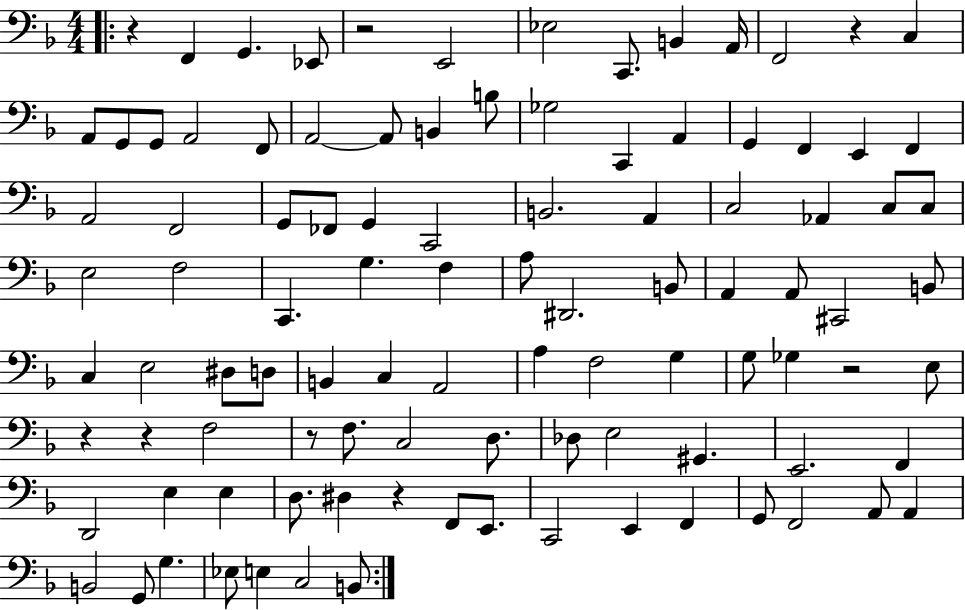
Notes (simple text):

R/q F2/q G2/q. Eb2/e R/h E2/h Eb3/h C2/e. B2/q A2/s F2/h R/q C3/q A2/e G2/e G2/e A2/h F2/e A2/h A2/e B2/q B3/e Gb3/h C2/q A2/q G2/q F2/q E2/q F2/q A2/h F2/h G2/e Fb2/e G2/q C2/h B2/h. A2/q C3/h Ab2/q C3/e C3/e E3/h F3/h C2/q. G3/q. F3/q A3/e D#2/h. B2/e A2/q A2/e C#2/h B2/e C3/q E3/h D#3/e D3/e B2/q C3/q A2/h A3/q F3/h G3/q G3/e Gb3/q R/h E3/e R/q R/q F3/h R/e F3/e. C3/h D3/e. Db3/e E3/h G#2/q. E2/h. F2/q D2/h E3/q E3/q D3/e. D#3/q R/q F2/e E2/e. C2/h E2/q F2/q G2/e F2/h A2/e A2/q B2/h G2/e G3/q. Eb3/e E3/q C3/h B2/e